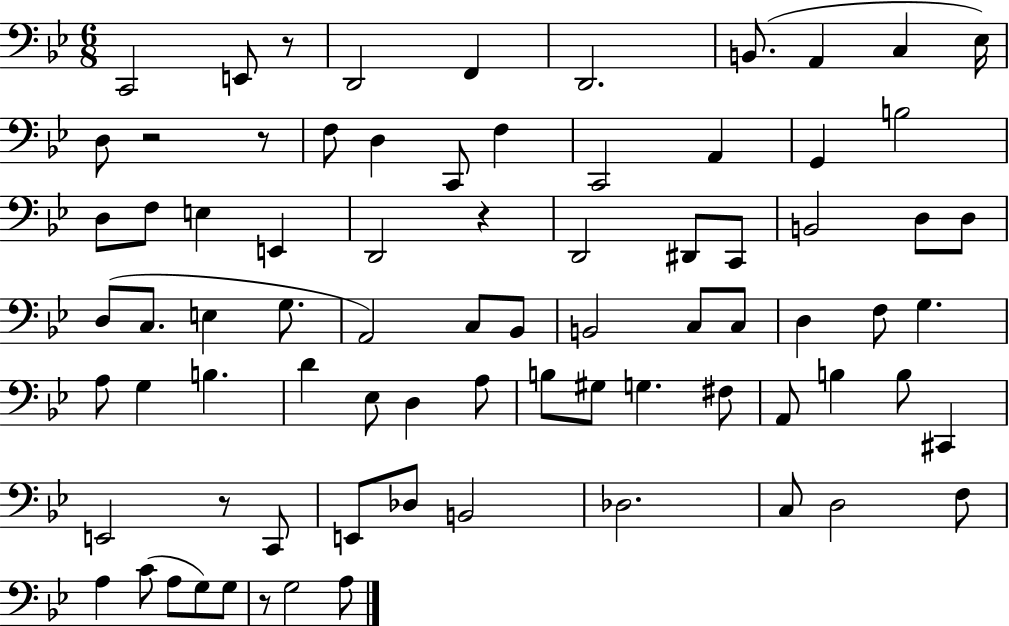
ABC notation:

X:1
T:
M:6/8
L:1/8
K:Bb clef=bass
C,,4 =E,, z | D,,4 F,,2 | D,,6 | (=B,,3/2 A,,2 C,2 E,/2) |
D, z4 z | F, D,2 C,, F,2 | C,,4 A,,2 | G,,2 =B,4 |
D, F, =E,2 =E,,2 | D,,4 z2 | D,,4 ^D,, C,, | =B,,4 D, D, |
(D, C,3/2 =E,2 G,3/2 | A,,4) C, B,, | =B,,4 C, C, | D,2 F, G,3 |
A, G,2 =B,3 | D2 E, D,2 A, | =B, ^G, =G,3 ^F, | A,, =B,2 =B, ^C,,2 |
=E,,4 z C,, | =E,, _D, =B,,4 | _D,6 | C, D,4 F, |
A,2 (C A, G,) G, | z G,4 A, |]